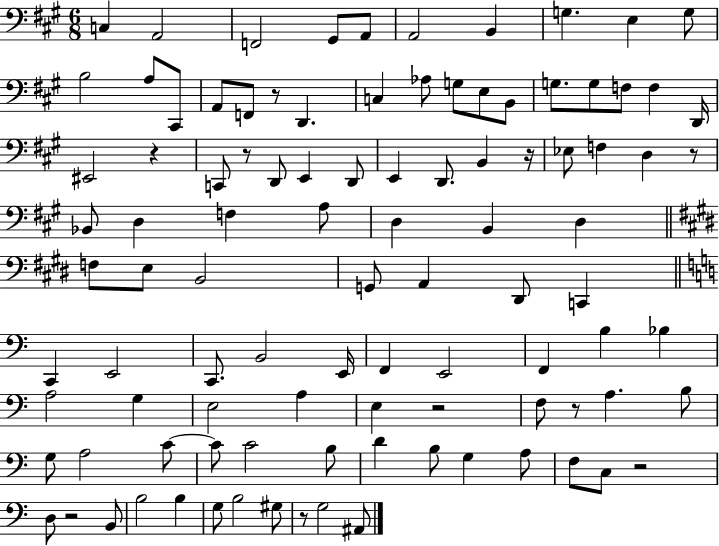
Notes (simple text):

C3/q A2/h F2/h G#2/e A2/e A2/h B2/q G3/q. E3/q G3/e B3/h A3/e C#2/e A2/e F2/e R/e D2/q. C3/q Ab3/e G3/e E3/e B2/e G3/e. G3/e F3/e F3/q D2/s E#2/h R/q C2/e R/e D2/e E2/q D2/e E2/q D2/e. B2/q R/s Eb3/e F3/q D3/q R/e Bb2/e D3/q F3/q A3/e D3/q B2/q D3/q F3/e E3/e B2/h G2/e A2/q D#2/e C2/q C2/q E2/h C2/e. B2/h E2/s F2/q E2/h F2/q B3/q Bb3/q A3/h G3/q E3/h A3/q E3/q R/h F3/e R/e A3/q. B3/e G3/e A3/h C4/e C4/e C4/h B3/e D4/q B3/e G3/q A3/e F3/e C3/e R/h D3/e R/h B2/e B3/h B3/q G3/e B3/h G#3/e R/e G3/h A#2/e